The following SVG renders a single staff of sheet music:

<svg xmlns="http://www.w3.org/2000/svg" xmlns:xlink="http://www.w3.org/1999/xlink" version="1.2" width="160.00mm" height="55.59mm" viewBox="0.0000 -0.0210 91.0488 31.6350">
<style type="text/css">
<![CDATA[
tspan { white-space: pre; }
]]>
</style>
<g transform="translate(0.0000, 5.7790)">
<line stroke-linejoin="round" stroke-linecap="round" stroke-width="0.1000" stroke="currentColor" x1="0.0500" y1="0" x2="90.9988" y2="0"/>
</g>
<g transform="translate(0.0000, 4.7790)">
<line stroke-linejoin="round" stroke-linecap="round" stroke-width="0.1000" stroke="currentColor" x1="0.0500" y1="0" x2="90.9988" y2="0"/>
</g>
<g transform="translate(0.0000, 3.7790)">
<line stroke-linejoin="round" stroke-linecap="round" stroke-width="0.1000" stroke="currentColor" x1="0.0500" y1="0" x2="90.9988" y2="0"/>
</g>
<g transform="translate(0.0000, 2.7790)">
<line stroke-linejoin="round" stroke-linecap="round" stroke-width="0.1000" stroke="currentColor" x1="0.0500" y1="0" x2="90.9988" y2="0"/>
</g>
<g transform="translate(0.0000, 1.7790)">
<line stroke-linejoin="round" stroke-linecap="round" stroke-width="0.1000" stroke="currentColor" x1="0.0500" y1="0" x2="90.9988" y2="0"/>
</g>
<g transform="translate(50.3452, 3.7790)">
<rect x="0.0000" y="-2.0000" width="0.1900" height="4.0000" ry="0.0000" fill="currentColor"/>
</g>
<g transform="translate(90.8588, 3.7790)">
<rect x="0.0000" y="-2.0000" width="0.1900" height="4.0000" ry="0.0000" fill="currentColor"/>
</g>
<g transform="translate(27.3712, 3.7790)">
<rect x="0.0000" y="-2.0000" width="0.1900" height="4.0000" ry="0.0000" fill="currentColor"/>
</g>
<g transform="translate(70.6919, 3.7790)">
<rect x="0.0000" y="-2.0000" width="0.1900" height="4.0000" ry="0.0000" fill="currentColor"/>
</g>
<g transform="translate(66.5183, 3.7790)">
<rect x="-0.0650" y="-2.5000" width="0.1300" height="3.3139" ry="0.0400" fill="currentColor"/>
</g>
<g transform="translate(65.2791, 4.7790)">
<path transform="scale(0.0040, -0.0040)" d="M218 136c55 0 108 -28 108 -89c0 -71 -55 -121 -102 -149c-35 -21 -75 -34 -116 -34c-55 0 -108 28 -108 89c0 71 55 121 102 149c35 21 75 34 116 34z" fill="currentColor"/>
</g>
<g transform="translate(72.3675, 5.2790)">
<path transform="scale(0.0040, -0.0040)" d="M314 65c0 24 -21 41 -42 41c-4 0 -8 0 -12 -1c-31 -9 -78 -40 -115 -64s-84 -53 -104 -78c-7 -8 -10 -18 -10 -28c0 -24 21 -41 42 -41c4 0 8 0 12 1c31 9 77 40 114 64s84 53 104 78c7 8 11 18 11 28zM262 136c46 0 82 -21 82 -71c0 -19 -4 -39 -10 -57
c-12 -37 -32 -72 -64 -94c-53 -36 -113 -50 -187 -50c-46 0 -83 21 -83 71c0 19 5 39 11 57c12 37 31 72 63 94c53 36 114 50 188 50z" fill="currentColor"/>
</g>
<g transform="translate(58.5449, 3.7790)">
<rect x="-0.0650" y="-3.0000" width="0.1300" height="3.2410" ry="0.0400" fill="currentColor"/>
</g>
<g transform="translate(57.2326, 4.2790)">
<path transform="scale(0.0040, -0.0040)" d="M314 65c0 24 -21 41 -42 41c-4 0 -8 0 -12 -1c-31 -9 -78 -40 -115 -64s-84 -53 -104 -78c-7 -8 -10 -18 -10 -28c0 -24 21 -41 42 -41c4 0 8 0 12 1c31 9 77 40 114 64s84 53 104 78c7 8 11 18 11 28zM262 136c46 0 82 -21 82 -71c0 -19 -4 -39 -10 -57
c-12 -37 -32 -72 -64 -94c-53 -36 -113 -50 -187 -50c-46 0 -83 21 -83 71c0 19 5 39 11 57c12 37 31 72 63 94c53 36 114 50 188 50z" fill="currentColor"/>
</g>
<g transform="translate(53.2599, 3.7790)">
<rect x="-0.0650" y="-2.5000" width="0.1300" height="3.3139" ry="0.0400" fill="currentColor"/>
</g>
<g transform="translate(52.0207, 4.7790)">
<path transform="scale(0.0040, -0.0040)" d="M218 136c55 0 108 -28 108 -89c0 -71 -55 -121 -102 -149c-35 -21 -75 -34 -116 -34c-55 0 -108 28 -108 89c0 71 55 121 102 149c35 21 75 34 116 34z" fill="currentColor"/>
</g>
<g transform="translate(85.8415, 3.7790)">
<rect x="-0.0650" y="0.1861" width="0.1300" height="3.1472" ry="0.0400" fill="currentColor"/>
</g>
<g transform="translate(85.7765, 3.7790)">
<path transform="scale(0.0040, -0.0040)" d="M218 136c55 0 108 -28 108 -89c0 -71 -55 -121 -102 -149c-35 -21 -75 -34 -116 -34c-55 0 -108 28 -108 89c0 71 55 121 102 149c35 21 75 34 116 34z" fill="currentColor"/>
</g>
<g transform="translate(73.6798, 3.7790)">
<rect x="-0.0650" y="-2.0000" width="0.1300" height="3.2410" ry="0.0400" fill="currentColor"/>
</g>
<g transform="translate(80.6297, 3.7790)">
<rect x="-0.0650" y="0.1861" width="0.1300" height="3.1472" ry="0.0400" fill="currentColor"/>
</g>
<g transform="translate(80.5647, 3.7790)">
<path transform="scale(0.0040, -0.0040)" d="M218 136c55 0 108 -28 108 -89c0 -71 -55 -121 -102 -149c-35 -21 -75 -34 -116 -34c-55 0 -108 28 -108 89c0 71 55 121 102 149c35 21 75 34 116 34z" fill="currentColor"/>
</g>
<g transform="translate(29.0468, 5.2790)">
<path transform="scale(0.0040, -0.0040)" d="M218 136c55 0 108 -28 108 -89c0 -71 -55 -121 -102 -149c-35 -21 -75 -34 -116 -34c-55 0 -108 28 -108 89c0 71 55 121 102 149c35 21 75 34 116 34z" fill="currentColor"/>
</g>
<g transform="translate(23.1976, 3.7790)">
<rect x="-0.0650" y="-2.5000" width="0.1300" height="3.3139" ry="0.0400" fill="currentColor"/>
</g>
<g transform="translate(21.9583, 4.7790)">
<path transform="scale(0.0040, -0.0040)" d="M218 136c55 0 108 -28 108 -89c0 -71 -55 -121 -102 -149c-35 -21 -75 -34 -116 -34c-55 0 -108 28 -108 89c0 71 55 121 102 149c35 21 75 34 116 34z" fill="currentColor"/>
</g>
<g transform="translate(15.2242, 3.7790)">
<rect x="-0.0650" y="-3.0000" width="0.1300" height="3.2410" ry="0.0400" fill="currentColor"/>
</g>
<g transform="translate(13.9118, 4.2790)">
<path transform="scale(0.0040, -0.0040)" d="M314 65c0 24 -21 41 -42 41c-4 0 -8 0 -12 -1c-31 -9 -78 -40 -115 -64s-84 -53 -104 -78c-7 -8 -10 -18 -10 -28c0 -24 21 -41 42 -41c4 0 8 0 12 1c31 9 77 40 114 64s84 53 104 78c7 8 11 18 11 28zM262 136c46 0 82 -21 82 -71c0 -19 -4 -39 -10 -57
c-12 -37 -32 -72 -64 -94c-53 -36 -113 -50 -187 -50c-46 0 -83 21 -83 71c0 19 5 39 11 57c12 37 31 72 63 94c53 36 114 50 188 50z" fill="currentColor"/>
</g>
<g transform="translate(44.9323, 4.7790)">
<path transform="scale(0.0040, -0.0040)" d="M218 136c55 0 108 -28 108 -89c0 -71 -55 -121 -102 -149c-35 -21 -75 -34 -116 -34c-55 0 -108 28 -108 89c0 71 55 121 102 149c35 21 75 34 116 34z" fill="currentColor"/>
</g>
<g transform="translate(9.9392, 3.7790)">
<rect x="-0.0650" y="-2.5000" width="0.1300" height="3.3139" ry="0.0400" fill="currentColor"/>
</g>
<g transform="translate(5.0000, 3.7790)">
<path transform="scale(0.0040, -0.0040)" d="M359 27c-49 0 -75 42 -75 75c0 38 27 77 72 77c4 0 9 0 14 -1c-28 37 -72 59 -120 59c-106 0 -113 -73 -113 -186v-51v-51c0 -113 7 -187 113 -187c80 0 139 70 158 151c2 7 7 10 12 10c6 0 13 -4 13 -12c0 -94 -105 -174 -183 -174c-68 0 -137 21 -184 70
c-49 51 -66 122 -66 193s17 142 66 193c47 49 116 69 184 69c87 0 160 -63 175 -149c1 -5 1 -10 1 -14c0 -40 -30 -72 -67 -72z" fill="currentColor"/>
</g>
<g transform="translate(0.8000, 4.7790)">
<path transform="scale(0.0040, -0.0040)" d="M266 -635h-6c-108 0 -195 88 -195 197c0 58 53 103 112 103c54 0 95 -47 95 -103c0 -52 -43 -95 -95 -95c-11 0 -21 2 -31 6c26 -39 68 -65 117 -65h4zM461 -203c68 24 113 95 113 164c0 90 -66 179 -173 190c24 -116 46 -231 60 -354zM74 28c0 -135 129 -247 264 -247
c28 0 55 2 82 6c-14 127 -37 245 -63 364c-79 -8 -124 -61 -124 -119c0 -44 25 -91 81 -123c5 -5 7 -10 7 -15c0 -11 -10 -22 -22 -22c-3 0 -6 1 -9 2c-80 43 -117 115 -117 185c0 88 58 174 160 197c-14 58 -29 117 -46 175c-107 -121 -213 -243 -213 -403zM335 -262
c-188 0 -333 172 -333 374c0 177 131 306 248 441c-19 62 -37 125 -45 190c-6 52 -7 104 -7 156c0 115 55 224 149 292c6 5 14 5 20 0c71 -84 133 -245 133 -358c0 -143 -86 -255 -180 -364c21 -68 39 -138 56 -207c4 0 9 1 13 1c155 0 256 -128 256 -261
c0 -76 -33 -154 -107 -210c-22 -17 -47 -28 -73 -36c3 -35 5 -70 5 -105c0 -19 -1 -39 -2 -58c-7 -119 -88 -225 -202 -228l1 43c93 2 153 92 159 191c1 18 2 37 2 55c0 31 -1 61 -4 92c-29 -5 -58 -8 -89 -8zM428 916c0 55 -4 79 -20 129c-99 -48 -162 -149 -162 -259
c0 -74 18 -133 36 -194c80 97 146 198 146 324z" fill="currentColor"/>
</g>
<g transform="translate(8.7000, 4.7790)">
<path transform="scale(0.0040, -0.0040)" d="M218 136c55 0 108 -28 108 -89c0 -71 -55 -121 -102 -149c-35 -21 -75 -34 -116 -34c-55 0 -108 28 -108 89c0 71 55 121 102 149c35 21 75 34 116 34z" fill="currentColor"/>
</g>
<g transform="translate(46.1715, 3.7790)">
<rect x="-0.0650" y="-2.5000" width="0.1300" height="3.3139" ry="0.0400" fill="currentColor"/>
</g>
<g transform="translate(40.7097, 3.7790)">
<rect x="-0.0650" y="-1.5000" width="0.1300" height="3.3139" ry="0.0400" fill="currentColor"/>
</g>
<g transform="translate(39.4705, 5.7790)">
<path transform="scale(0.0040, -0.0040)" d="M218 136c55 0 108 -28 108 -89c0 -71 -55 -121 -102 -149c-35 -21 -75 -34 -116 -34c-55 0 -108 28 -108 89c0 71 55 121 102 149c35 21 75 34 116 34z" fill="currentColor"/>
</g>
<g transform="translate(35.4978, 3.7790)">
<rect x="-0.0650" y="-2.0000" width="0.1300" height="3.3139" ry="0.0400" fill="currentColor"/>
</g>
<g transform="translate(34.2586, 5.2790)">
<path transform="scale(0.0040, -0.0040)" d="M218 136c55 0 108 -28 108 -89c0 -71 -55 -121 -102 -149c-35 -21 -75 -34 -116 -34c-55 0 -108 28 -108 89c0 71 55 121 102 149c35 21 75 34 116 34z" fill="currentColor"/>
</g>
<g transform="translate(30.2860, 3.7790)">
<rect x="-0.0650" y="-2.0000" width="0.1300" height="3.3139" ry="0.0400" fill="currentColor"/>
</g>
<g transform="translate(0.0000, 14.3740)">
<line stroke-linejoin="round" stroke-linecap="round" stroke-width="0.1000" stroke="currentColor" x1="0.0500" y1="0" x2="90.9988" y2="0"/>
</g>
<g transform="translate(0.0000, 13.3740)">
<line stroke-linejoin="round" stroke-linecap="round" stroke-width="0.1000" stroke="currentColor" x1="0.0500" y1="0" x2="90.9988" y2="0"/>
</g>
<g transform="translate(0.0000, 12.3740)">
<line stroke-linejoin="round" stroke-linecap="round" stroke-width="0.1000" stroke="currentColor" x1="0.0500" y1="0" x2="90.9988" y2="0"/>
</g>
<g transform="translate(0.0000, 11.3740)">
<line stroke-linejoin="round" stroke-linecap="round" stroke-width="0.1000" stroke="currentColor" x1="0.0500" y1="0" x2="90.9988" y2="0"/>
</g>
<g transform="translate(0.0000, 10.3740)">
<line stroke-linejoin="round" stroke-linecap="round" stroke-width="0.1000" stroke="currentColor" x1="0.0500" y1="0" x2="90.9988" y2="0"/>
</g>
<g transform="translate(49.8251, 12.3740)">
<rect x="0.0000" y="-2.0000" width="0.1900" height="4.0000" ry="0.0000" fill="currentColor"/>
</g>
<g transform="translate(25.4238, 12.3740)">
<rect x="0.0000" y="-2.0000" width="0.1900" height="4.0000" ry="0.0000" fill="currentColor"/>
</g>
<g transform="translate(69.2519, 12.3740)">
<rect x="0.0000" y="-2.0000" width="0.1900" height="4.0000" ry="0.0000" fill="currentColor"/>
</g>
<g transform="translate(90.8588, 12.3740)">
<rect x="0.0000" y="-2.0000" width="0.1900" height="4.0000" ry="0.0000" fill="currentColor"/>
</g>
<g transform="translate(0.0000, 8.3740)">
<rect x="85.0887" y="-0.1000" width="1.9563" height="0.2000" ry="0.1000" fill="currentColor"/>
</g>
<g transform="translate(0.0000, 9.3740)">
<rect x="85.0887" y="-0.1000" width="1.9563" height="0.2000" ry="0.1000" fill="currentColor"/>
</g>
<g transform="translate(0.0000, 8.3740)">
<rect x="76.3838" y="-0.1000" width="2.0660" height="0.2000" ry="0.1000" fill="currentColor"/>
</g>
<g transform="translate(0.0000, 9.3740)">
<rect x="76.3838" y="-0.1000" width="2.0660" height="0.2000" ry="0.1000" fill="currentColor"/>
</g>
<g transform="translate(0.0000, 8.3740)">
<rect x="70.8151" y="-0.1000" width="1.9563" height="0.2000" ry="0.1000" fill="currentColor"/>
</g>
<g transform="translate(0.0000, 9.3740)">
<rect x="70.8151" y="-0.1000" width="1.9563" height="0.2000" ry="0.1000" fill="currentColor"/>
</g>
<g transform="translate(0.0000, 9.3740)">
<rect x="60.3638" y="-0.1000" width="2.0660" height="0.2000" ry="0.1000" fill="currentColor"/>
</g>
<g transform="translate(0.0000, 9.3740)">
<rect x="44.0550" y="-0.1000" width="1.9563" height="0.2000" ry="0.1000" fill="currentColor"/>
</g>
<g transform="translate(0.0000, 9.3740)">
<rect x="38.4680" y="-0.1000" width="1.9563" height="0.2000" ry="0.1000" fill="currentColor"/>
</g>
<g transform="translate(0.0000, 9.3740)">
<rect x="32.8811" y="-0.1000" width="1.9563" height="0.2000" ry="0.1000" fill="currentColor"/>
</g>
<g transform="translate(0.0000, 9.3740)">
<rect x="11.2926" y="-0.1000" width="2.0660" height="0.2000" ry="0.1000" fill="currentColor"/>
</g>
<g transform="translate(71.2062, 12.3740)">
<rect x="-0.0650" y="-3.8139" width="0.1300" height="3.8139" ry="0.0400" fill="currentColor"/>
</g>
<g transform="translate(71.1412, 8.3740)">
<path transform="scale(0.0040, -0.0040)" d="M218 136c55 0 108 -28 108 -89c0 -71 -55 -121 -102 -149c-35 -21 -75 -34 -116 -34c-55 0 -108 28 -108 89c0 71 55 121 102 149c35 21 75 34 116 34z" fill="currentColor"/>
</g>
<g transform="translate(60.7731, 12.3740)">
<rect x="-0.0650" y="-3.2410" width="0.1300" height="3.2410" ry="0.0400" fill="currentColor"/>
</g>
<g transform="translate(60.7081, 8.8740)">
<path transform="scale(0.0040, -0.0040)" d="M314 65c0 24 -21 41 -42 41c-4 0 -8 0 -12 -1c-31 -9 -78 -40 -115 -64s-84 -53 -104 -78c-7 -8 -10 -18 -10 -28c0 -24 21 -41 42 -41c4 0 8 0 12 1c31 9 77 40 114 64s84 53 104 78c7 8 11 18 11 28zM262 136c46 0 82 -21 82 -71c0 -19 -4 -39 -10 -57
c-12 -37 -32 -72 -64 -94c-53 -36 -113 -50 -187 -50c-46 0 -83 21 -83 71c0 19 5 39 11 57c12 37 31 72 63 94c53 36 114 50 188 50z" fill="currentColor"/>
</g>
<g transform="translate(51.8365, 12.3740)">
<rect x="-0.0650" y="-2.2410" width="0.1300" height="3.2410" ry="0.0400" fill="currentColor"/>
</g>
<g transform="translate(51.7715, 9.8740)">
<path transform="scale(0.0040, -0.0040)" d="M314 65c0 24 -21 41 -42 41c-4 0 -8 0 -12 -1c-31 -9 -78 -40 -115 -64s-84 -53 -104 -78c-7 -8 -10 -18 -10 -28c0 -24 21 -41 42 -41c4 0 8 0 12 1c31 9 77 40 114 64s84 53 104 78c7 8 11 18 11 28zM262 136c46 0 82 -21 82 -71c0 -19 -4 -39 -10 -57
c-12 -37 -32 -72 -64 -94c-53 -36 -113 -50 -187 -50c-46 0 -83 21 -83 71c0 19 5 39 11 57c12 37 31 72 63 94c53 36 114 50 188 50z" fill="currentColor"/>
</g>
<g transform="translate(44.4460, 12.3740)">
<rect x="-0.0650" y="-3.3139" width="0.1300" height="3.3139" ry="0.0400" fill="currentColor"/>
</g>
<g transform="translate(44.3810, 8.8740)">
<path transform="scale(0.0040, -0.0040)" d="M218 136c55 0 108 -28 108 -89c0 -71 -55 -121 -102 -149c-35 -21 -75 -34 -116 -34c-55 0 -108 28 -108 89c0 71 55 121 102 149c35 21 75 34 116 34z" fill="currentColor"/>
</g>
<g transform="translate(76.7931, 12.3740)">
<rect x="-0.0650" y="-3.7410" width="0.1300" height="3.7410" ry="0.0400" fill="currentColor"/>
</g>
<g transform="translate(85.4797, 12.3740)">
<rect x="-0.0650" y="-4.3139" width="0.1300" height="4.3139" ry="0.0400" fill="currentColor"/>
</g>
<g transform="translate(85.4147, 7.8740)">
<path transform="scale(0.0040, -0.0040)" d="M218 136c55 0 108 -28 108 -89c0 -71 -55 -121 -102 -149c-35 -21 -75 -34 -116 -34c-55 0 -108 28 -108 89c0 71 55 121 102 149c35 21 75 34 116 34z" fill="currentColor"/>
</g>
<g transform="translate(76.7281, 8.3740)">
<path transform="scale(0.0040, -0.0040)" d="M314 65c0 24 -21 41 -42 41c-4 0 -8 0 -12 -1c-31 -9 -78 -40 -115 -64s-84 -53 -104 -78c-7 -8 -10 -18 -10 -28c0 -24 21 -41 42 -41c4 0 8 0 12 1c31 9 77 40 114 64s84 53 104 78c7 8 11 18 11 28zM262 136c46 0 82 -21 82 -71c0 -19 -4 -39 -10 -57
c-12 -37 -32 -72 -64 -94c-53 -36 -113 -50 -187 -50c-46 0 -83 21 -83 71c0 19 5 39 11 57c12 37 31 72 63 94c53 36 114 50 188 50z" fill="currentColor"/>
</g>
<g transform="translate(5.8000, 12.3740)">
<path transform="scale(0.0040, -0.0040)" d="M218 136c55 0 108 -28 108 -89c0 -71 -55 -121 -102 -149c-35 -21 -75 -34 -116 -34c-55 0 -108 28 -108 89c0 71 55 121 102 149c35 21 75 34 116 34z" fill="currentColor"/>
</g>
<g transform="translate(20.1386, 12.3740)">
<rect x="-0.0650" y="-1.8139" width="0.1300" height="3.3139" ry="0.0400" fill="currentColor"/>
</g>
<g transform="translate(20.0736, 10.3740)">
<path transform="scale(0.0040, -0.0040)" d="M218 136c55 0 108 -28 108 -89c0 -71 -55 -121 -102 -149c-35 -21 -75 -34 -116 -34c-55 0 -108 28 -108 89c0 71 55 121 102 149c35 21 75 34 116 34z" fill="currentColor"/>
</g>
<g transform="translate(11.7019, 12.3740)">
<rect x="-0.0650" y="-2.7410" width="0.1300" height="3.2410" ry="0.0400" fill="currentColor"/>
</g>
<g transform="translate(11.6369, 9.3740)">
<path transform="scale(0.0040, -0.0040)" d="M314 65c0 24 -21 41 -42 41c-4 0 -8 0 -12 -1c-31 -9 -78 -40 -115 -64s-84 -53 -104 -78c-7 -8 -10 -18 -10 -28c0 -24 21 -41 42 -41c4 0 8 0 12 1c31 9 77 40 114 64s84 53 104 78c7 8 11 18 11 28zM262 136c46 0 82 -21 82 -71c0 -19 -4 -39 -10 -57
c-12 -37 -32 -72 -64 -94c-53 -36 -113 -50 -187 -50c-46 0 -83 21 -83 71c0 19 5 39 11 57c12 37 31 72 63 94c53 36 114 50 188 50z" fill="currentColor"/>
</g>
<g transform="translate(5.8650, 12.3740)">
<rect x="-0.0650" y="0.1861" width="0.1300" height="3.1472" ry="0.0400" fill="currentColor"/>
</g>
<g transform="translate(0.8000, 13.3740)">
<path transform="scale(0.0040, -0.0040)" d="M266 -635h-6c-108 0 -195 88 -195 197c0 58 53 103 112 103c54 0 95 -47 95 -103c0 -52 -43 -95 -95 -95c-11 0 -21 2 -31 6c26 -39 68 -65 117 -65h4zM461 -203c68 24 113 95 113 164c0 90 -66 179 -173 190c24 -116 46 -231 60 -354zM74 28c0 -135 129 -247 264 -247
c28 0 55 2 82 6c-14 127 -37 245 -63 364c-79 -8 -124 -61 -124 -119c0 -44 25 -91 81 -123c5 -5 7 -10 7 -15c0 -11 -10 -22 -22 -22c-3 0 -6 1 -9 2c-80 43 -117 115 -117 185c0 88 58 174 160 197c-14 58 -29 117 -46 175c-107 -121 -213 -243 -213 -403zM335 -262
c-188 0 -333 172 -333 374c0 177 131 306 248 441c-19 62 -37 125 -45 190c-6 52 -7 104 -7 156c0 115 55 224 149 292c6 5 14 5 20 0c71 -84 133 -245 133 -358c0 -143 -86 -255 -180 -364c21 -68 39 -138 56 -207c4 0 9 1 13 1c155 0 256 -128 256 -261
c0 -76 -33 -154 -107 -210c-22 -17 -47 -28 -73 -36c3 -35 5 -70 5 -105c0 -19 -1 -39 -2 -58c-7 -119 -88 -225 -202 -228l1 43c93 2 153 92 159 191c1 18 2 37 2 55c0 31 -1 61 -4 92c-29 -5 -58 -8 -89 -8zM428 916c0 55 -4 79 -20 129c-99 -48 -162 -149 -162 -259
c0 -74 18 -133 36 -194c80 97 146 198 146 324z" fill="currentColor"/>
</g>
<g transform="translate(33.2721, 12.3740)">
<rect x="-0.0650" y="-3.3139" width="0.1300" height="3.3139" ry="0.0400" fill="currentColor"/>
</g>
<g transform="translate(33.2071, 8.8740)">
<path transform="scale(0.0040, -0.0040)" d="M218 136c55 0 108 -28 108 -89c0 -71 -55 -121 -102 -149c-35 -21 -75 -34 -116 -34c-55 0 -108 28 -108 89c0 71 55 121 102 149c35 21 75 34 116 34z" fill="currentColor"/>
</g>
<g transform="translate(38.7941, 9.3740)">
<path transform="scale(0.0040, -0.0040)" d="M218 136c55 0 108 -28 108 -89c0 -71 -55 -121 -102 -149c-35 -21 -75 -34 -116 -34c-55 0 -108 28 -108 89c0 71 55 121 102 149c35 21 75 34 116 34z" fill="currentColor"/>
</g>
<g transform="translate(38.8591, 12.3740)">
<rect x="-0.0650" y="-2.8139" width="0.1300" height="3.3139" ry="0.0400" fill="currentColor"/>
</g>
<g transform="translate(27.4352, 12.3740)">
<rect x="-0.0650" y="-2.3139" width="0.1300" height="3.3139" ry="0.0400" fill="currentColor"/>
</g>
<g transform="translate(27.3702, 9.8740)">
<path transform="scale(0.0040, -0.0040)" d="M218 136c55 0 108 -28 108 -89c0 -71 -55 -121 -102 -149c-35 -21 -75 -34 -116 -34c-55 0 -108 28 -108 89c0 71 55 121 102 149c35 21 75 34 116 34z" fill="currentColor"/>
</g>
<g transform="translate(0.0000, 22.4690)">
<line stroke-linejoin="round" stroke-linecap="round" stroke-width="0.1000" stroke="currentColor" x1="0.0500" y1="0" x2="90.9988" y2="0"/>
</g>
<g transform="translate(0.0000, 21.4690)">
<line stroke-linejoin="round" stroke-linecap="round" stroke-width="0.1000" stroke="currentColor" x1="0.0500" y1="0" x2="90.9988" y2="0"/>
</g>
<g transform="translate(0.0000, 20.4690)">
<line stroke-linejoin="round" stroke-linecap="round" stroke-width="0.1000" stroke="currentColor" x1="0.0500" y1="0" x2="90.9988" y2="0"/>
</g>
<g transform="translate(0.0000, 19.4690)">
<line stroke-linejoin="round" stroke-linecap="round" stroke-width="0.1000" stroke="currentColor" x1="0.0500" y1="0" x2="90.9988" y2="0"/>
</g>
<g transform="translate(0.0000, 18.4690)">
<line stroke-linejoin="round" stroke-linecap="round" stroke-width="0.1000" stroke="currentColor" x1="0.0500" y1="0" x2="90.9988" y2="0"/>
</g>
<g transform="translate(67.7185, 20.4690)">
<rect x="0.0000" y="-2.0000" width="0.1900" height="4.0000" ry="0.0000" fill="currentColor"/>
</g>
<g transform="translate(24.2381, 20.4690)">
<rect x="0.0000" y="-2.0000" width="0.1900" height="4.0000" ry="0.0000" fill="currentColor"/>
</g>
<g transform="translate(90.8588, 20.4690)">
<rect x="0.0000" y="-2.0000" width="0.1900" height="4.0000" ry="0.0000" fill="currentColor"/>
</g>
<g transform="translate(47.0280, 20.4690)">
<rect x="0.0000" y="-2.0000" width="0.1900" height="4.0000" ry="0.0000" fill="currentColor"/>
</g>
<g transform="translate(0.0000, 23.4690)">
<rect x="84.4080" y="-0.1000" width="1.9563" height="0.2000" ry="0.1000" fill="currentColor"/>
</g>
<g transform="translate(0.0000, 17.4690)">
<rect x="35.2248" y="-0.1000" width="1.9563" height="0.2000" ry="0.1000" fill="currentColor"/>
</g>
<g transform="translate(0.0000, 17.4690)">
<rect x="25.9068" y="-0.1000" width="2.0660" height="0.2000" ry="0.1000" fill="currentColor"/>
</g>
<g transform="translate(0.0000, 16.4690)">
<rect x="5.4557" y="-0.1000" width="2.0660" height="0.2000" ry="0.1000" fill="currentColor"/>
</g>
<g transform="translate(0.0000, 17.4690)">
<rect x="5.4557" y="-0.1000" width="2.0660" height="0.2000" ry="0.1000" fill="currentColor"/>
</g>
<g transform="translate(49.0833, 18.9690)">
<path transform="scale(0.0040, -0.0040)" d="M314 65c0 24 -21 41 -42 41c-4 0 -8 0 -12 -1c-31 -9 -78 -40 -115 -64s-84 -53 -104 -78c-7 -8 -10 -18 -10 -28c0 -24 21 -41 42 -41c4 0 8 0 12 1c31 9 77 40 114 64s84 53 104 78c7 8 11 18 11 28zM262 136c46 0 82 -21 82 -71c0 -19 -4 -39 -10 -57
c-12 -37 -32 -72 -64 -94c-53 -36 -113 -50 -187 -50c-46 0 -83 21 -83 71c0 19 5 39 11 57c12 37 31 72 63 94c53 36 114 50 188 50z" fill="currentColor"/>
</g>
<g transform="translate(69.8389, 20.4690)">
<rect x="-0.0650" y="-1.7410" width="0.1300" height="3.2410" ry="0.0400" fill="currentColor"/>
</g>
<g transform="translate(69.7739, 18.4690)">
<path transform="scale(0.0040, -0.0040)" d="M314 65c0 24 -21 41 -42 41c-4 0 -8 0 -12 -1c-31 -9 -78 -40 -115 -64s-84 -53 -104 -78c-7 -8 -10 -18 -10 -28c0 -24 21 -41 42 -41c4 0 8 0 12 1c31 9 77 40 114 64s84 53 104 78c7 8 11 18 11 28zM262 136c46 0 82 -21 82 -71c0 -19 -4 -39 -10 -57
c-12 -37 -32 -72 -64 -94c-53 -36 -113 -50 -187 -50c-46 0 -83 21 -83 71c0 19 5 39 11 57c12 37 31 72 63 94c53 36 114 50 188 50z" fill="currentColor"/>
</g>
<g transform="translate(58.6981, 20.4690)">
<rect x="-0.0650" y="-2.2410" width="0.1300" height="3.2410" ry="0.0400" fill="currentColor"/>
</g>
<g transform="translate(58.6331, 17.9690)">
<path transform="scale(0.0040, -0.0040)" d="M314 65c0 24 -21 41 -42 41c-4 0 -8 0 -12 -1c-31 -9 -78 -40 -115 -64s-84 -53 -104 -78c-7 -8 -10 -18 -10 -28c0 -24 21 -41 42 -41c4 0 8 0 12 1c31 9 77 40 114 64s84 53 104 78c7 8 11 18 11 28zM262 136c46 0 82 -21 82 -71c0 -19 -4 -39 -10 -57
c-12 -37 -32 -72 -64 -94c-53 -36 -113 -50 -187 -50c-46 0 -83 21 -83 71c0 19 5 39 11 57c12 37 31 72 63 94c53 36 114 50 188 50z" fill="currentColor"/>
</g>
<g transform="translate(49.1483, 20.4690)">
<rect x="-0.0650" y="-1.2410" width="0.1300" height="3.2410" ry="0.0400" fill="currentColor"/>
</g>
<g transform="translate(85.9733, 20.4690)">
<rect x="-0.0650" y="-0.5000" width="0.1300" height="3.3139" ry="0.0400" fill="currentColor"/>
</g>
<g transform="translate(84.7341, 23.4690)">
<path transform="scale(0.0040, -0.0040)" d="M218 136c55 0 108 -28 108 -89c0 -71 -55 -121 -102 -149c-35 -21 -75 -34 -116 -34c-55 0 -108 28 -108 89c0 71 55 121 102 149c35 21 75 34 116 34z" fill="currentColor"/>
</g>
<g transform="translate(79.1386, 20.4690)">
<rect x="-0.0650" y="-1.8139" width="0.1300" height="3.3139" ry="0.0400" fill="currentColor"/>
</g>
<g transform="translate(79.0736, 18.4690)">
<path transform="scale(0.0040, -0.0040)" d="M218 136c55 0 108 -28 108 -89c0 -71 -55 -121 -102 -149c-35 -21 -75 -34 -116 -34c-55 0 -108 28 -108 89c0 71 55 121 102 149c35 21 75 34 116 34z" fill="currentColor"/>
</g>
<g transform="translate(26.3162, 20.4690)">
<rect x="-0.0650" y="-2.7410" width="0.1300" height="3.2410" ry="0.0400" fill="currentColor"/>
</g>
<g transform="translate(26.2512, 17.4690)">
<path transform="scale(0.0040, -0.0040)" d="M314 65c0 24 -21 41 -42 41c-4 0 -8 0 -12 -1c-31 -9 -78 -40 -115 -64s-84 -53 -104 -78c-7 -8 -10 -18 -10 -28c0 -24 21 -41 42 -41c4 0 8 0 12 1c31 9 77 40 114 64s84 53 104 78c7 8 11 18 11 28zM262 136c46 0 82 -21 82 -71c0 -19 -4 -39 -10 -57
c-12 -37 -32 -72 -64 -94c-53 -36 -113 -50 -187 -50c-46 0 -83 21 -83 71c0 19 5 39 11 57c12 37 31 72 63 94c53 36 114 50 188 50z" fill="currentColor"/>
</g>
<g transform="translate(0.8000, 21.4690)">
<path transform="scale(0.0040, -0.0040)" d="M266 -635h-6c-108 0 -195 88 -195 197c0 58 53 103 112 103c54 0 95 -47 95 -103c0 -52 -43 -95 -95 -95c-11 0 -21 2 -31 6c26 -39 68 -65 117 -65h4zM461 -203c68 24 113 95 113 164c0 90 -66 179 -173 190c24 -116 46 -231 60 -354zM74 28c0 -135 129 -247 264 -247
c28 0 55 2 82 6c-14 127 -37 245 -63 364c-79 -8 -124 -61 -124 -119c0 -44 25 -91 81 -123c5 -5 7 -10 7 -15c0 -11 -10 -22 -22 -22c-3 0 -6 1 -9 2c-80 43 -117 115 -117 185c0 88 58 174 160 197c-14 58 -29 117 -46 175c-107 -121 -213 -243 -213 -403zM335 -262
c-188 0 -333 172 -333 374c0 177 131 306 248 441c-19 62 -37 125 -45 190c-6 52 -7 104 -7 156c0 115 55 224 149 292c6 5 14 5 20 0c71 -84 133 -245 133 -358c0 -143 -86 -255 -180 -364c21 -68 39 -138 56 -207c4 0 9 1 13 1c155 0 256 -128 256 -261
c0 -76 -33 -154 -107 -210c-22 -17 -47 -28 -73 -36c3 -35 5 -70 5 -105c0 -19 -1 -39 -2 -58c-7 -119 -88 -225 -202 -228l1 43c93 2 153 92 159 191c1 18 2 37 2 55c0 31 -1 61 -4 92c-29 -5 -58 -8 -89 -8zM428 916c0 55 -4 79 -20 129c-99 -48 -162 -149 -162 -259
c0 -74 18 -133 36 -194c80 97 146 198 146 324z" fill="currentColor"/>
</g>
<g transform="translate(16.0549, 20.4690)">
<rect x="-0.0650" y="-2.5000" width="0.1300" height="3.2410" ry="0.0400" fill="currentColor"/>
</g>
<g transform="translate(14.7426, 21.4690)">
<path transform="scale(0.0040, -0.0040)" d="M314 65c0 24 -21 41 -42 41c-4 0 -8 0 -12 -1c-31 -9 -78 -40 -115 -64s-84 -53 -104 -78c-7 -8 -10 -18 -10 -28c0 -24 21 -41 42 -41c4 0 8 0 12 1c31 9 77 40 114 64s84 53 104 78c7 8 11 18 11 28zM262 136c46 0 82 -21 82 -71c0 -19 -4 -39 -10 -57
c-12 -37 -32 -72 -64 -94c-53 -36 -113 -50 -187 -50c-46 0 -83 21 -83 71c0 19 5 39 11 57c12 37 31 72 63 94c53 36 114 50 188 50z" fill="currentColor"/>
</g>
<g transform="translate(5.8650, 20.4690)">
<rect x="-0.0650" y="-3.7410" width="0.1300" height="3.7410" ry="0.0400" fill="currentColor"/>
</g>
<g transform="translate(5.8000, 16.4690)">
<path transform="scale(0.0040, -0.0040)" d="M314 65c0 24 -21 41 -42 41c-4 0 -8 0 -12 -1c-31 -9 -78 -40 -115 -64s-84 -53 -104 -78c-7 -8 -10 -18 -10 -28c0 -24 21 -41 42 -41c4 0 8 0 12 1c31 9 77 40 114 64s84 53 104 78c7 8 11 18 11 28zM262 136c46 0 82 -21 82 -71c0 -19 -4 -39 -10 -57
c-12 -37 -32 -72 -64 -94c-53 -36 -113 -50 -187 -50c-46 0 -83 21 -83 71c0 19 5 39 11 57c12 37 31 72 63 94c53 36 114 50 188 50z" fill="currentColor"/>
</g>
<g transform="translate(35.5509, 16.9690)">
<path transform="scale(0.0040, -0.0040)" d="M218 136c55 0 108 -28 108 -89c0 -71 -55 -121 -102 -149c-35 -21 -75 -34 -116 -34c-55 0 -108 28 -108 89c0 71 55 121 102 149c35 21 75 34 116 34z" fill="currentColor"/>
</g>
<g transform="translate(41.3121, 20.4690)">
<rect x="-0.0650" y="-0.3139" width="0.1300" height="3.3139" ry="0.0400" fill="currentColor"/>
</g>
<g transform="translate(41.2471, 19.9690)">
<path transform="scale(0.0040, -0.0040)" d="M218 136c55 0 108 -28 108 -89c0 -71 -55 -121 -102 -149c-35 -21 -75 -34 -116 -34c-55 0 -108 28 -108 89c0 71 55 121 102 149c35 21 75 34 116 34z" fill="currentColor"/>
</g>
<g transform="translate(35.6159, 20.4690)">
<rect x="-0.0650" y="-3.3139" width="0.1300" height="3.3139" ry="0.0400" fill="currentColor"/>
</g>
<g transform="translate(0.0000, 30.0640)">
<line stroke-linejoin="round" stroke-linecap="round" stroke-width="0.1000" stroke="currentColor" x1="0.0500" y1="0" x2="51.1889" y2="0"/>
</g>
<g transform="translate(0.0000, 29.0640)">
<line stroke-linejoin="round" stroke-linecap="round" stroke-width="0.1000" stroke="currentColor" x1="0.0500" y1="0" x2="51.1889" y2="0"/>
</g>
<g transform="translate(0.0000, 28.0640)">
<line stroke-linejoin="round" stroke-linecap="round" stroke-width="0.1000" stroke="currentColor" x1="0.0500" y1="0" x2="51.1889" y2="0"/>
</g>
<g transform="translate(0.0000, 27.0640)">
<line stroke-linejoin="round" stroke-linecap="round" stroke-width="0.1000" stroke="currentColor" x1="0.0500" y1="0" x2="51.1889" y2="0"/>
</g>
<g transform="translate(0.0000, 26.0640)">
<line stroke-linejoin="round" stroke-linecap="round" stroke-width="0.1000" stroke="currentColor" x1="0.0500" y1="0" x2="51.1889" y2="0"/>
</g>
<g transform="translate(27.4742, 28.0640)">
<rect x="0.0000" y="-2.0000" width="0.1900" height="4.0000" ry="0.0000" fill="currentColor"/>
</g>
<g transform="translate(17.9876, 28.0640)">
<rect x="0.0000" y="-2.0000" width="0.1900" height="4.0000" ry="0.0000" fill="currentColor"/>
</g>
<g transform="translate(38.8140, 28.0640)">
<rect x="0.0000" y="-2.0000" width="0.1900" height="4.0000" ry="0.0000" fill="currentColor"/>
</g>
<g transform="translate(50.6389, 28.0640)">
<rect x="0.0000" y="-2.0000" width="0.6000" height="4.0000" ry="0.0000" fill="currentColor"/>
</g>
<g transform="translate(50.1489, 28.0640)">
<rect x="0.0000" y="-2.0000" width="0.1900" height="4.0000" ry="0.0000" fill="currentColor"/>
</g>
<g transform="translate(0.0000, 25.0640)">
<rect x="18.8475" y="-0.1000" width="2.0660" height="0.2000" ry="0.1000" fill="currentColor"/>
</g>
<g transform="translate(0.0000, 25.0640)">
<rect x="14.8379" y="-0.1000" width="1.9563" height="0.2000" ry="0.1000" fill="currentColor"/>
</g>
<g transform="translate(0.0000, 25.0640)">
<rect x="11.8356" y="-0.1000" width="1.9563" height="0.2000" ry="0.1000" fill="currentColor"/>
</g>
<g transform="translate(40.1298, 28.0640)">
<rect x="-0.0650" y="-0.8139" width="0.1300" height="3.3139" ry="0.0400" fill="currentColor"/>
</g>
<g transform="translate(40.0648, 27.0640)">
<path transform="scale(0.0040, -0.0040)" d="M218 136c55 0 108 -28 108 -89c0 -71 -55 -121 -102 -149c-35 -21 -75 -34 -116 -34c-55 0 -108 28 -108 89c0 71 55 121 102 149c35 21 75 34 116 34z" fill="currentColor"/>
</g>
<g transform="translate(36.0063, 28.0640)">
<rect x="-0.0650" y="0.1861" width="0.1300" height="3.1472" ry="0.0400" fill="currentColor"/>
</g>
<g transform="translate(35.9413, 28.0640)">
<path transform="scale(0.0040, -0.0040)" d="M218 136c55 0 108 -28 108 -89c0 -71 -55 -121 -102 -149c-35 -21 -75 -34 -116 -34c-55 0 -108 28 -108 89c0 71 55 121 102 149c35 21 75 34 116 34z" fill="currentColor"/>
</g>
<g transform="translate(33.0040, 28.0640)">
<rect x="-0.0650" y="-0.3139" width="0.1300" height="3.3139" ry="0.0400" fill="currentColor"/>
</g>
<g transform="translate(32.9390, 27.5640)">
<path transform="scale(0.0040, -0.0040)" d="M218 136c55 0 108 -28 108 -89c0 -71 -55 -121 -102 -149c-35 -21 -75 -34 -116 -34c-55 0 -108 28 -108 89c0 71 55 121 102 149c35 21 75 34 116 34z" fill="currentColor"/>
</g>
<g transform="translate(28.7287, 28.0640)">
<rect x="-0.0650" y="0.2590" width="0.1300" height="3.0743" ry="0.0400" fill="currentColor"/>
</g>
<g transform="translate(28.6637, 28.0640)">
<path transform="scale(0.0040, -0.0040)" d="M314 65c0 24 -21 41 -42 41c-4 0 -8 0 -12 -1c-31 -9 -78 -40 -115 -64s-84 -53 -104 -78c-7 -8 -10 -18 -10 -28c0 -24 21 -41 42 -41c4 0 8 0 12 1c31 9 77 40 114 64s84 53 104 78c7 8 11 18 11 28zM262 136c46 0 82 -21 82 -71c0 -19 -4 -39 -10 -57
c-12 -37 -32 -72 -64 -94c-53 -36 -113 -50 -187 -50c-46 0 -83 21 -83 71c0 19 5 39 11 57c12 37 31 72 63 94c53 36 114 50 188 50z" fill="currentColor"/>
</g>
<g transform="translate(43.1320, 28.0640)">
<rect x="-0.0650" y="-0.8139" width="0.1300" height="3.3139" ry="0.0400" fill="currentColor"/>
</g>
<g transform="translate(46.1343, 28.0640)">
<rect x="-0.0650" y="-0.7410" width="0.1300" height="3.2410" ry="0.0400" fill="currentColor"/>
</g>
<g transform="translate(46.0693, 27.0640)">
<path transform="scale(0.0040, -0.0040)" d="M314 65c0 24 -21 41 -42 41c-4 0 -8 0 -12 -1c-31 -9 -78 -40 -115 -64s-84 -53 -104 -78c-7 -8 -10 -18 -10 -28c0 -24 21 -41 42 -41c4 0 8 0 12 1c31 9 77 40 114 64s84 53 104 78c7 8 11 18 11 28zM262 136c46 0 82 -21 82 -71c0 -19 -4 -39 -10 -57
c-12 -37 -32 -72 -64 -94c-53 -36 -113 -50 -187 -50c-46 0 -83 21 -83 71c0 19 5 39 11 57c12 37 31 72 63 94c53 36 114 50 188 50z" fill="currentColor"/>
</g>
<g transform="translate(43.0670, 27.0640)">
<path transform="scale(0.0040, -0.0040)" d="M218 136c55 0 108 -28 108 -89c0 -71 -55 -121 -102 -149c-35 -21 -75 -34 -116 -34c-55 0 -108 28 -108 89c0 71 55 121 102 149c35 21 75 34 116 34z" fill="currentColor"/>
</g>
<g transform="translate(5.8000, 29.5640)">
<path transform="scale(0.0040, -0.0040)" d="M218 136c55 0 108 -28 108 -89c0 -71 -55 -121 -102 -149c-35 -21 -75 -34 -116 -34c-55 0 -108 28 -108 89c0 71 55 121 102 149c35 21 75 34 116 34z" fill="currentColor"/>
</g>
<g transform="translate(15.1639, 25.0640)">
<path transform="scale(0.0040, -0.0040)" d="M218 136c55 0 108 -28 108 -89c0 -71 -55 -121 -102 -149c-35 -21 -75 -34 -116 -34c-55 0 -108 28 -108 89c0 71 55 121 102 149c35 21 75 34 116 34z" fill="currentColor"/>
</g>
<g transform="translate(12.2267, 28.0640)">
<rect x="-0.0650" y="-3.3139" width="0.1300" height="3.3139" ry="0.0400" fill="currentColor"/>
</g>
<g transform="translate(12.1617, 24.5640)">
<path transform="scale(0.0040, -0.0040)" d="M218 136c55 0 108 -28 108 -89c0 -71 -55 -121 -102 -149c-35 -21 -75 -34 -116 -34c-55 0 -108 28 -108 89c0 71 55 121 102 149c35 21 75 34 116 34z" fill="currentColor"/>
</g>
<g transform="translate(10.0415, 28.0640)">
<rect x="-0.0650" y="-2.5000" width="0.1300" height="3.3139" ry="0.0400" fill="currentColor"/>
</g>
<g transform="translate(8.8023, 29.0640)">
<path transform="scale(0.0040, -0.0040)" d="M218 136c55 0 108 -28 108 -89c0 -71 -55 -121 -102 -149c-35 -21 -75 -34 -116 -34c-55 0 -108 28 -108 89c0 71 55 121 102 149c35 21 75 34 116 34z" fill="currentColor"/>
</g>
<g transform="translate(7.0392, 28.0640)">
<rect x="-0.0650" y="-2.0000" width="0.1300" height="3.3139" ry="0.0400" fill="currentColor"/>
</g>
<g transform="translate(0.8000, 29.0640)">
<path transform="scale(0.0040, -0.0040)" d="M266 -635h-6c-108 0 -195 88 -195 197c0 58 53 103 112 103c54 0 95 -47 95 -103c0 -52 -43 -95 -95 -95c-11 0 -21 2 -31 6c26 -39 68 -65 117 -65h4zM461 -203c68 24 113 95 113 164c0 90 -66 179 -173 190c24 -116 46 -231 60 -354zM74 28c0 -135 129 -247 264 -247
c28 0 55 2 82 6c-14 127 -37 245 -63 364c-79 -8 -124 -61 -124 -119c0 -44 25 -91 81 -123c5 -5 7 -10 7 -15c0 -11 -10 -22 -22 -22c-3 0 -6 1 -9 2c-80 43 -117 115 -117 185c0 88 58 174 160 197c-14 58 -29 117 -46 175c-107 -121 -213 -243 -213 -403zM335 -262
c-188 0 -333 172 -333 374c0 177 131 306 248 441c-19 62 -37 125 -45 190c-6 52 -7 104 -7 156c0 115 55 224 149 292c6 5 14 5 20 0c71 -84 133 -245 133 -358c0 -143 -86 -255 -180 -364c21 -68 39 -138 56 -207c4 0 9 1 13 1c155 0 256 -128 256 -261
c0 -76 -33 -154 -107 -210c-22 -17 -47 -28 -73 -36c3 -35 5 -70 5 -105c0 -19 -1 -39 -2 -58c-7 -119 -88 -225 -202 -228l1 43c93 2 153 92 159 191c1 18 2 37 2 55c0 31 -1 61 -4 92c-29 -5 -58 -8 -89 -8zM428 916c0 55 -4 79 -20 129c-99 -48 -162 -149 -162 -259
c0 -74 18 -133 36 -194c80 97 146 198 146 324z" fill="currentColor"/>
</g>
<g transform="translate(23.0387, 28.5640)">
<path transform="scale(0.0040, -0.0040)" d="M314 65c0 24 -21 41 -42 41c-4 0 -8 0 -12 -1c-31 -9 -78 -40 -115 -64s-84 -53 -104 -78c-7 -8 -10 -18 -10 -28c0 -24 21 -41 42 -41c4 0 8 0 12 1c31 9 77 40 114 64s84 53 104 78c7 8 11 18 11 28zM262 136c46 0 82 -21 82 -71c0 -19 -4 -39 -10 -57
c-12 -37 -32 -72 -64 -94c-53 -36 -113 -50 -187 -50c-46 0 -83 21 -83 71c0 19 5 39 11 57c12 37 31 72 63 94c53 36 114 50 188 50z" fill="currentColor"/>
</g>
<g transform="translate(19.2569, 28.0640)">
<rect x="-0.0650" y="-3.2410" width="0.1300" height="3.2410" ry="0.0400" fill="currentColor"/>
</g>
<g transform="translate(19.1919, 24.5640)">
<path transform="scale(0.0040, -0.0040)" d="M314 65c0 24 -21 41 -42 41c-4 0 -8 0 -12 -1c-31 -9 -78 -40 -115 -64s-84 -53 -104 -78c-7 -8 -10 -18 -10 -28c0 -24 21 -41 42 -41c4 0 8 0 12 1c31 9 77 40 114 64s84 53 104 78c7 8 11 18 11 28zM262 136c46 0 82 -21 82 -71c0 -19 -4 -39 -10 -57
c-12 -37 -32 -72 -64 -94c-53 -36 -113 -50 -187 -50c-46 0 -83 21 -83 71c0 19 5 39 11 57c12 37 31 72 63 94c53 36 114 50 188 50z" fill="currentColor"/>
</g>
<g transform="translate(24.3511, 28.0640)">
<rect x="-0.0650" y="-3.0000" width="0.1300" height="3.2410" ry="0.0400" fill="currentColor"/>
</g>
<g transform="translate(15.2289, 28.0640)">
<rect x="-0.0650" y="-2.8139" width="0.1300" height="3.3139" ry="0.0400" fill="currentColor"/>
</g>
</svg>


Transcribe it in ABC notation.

X:1
T:
M:C
L:1/8
K:C
G2 A4 G2 | F2 F2 E2 G2 | G2 A4 G2 | F4 B2 B2 |
B2 a4 f2 | g2 b2 a2 b2 | g4 b4 | c'2 c'4 d'2 |
c'4 G4 | a4 b2 c2 | e4 g4 | f4 f2 C2 |
F2 G2 b2 a2 | b4 A4 | B4 c2 B2 | d2 d2 d4 |]